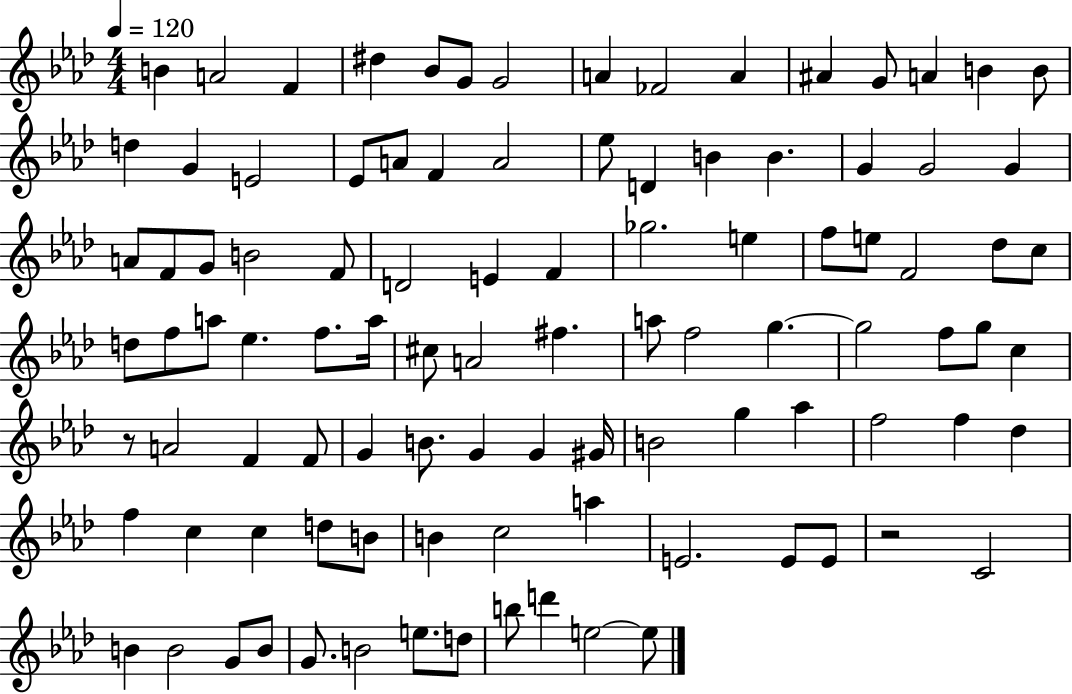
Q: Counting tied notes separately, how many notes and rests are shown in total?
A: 100